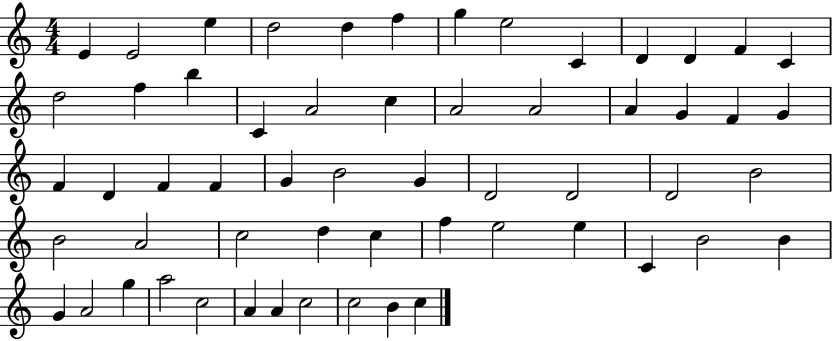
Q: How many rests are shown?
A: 0